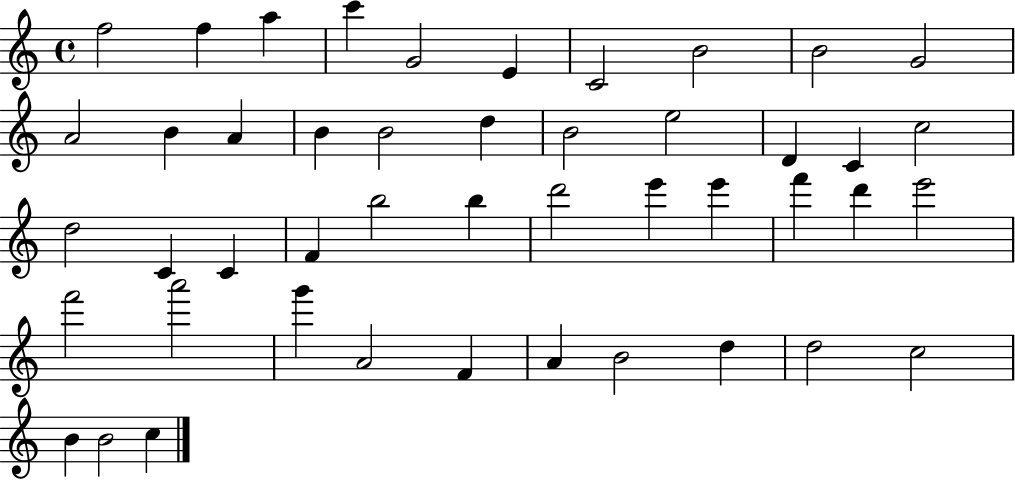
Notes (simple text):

F5/h F5/q A5/q C6/q G4/h E4/q C4/h B4/h B4/h G4/h A4/h B4/q A4/q B4/q B4/h D5/q B4/h E5/h D4/q C4/q C5/h D5/h C4/q C4/q F4/q B5/h B5/q D6/h E6/q E6/q F6/q D6/q E6/h F6/h A6/h G6/q A4/h F4/q A4/q B4/h D5/q D5/h C5/h B4/q B4/h C5/q